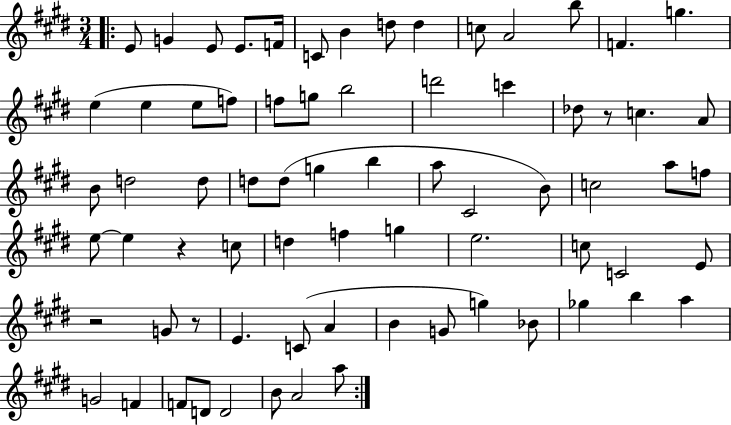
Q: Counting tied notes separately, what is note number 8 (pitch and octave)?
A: D5